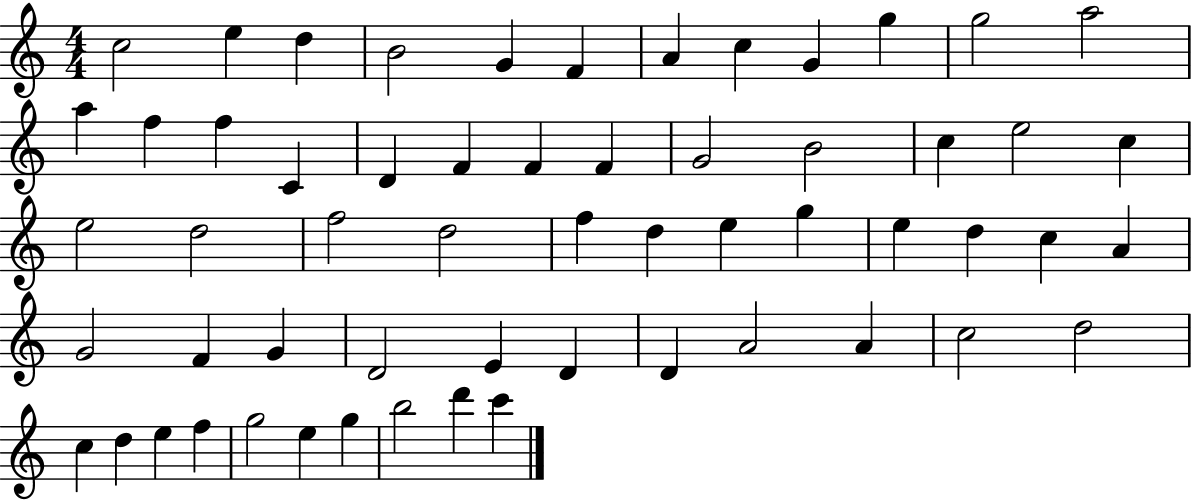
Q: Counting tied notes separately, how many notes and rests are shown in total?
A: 58